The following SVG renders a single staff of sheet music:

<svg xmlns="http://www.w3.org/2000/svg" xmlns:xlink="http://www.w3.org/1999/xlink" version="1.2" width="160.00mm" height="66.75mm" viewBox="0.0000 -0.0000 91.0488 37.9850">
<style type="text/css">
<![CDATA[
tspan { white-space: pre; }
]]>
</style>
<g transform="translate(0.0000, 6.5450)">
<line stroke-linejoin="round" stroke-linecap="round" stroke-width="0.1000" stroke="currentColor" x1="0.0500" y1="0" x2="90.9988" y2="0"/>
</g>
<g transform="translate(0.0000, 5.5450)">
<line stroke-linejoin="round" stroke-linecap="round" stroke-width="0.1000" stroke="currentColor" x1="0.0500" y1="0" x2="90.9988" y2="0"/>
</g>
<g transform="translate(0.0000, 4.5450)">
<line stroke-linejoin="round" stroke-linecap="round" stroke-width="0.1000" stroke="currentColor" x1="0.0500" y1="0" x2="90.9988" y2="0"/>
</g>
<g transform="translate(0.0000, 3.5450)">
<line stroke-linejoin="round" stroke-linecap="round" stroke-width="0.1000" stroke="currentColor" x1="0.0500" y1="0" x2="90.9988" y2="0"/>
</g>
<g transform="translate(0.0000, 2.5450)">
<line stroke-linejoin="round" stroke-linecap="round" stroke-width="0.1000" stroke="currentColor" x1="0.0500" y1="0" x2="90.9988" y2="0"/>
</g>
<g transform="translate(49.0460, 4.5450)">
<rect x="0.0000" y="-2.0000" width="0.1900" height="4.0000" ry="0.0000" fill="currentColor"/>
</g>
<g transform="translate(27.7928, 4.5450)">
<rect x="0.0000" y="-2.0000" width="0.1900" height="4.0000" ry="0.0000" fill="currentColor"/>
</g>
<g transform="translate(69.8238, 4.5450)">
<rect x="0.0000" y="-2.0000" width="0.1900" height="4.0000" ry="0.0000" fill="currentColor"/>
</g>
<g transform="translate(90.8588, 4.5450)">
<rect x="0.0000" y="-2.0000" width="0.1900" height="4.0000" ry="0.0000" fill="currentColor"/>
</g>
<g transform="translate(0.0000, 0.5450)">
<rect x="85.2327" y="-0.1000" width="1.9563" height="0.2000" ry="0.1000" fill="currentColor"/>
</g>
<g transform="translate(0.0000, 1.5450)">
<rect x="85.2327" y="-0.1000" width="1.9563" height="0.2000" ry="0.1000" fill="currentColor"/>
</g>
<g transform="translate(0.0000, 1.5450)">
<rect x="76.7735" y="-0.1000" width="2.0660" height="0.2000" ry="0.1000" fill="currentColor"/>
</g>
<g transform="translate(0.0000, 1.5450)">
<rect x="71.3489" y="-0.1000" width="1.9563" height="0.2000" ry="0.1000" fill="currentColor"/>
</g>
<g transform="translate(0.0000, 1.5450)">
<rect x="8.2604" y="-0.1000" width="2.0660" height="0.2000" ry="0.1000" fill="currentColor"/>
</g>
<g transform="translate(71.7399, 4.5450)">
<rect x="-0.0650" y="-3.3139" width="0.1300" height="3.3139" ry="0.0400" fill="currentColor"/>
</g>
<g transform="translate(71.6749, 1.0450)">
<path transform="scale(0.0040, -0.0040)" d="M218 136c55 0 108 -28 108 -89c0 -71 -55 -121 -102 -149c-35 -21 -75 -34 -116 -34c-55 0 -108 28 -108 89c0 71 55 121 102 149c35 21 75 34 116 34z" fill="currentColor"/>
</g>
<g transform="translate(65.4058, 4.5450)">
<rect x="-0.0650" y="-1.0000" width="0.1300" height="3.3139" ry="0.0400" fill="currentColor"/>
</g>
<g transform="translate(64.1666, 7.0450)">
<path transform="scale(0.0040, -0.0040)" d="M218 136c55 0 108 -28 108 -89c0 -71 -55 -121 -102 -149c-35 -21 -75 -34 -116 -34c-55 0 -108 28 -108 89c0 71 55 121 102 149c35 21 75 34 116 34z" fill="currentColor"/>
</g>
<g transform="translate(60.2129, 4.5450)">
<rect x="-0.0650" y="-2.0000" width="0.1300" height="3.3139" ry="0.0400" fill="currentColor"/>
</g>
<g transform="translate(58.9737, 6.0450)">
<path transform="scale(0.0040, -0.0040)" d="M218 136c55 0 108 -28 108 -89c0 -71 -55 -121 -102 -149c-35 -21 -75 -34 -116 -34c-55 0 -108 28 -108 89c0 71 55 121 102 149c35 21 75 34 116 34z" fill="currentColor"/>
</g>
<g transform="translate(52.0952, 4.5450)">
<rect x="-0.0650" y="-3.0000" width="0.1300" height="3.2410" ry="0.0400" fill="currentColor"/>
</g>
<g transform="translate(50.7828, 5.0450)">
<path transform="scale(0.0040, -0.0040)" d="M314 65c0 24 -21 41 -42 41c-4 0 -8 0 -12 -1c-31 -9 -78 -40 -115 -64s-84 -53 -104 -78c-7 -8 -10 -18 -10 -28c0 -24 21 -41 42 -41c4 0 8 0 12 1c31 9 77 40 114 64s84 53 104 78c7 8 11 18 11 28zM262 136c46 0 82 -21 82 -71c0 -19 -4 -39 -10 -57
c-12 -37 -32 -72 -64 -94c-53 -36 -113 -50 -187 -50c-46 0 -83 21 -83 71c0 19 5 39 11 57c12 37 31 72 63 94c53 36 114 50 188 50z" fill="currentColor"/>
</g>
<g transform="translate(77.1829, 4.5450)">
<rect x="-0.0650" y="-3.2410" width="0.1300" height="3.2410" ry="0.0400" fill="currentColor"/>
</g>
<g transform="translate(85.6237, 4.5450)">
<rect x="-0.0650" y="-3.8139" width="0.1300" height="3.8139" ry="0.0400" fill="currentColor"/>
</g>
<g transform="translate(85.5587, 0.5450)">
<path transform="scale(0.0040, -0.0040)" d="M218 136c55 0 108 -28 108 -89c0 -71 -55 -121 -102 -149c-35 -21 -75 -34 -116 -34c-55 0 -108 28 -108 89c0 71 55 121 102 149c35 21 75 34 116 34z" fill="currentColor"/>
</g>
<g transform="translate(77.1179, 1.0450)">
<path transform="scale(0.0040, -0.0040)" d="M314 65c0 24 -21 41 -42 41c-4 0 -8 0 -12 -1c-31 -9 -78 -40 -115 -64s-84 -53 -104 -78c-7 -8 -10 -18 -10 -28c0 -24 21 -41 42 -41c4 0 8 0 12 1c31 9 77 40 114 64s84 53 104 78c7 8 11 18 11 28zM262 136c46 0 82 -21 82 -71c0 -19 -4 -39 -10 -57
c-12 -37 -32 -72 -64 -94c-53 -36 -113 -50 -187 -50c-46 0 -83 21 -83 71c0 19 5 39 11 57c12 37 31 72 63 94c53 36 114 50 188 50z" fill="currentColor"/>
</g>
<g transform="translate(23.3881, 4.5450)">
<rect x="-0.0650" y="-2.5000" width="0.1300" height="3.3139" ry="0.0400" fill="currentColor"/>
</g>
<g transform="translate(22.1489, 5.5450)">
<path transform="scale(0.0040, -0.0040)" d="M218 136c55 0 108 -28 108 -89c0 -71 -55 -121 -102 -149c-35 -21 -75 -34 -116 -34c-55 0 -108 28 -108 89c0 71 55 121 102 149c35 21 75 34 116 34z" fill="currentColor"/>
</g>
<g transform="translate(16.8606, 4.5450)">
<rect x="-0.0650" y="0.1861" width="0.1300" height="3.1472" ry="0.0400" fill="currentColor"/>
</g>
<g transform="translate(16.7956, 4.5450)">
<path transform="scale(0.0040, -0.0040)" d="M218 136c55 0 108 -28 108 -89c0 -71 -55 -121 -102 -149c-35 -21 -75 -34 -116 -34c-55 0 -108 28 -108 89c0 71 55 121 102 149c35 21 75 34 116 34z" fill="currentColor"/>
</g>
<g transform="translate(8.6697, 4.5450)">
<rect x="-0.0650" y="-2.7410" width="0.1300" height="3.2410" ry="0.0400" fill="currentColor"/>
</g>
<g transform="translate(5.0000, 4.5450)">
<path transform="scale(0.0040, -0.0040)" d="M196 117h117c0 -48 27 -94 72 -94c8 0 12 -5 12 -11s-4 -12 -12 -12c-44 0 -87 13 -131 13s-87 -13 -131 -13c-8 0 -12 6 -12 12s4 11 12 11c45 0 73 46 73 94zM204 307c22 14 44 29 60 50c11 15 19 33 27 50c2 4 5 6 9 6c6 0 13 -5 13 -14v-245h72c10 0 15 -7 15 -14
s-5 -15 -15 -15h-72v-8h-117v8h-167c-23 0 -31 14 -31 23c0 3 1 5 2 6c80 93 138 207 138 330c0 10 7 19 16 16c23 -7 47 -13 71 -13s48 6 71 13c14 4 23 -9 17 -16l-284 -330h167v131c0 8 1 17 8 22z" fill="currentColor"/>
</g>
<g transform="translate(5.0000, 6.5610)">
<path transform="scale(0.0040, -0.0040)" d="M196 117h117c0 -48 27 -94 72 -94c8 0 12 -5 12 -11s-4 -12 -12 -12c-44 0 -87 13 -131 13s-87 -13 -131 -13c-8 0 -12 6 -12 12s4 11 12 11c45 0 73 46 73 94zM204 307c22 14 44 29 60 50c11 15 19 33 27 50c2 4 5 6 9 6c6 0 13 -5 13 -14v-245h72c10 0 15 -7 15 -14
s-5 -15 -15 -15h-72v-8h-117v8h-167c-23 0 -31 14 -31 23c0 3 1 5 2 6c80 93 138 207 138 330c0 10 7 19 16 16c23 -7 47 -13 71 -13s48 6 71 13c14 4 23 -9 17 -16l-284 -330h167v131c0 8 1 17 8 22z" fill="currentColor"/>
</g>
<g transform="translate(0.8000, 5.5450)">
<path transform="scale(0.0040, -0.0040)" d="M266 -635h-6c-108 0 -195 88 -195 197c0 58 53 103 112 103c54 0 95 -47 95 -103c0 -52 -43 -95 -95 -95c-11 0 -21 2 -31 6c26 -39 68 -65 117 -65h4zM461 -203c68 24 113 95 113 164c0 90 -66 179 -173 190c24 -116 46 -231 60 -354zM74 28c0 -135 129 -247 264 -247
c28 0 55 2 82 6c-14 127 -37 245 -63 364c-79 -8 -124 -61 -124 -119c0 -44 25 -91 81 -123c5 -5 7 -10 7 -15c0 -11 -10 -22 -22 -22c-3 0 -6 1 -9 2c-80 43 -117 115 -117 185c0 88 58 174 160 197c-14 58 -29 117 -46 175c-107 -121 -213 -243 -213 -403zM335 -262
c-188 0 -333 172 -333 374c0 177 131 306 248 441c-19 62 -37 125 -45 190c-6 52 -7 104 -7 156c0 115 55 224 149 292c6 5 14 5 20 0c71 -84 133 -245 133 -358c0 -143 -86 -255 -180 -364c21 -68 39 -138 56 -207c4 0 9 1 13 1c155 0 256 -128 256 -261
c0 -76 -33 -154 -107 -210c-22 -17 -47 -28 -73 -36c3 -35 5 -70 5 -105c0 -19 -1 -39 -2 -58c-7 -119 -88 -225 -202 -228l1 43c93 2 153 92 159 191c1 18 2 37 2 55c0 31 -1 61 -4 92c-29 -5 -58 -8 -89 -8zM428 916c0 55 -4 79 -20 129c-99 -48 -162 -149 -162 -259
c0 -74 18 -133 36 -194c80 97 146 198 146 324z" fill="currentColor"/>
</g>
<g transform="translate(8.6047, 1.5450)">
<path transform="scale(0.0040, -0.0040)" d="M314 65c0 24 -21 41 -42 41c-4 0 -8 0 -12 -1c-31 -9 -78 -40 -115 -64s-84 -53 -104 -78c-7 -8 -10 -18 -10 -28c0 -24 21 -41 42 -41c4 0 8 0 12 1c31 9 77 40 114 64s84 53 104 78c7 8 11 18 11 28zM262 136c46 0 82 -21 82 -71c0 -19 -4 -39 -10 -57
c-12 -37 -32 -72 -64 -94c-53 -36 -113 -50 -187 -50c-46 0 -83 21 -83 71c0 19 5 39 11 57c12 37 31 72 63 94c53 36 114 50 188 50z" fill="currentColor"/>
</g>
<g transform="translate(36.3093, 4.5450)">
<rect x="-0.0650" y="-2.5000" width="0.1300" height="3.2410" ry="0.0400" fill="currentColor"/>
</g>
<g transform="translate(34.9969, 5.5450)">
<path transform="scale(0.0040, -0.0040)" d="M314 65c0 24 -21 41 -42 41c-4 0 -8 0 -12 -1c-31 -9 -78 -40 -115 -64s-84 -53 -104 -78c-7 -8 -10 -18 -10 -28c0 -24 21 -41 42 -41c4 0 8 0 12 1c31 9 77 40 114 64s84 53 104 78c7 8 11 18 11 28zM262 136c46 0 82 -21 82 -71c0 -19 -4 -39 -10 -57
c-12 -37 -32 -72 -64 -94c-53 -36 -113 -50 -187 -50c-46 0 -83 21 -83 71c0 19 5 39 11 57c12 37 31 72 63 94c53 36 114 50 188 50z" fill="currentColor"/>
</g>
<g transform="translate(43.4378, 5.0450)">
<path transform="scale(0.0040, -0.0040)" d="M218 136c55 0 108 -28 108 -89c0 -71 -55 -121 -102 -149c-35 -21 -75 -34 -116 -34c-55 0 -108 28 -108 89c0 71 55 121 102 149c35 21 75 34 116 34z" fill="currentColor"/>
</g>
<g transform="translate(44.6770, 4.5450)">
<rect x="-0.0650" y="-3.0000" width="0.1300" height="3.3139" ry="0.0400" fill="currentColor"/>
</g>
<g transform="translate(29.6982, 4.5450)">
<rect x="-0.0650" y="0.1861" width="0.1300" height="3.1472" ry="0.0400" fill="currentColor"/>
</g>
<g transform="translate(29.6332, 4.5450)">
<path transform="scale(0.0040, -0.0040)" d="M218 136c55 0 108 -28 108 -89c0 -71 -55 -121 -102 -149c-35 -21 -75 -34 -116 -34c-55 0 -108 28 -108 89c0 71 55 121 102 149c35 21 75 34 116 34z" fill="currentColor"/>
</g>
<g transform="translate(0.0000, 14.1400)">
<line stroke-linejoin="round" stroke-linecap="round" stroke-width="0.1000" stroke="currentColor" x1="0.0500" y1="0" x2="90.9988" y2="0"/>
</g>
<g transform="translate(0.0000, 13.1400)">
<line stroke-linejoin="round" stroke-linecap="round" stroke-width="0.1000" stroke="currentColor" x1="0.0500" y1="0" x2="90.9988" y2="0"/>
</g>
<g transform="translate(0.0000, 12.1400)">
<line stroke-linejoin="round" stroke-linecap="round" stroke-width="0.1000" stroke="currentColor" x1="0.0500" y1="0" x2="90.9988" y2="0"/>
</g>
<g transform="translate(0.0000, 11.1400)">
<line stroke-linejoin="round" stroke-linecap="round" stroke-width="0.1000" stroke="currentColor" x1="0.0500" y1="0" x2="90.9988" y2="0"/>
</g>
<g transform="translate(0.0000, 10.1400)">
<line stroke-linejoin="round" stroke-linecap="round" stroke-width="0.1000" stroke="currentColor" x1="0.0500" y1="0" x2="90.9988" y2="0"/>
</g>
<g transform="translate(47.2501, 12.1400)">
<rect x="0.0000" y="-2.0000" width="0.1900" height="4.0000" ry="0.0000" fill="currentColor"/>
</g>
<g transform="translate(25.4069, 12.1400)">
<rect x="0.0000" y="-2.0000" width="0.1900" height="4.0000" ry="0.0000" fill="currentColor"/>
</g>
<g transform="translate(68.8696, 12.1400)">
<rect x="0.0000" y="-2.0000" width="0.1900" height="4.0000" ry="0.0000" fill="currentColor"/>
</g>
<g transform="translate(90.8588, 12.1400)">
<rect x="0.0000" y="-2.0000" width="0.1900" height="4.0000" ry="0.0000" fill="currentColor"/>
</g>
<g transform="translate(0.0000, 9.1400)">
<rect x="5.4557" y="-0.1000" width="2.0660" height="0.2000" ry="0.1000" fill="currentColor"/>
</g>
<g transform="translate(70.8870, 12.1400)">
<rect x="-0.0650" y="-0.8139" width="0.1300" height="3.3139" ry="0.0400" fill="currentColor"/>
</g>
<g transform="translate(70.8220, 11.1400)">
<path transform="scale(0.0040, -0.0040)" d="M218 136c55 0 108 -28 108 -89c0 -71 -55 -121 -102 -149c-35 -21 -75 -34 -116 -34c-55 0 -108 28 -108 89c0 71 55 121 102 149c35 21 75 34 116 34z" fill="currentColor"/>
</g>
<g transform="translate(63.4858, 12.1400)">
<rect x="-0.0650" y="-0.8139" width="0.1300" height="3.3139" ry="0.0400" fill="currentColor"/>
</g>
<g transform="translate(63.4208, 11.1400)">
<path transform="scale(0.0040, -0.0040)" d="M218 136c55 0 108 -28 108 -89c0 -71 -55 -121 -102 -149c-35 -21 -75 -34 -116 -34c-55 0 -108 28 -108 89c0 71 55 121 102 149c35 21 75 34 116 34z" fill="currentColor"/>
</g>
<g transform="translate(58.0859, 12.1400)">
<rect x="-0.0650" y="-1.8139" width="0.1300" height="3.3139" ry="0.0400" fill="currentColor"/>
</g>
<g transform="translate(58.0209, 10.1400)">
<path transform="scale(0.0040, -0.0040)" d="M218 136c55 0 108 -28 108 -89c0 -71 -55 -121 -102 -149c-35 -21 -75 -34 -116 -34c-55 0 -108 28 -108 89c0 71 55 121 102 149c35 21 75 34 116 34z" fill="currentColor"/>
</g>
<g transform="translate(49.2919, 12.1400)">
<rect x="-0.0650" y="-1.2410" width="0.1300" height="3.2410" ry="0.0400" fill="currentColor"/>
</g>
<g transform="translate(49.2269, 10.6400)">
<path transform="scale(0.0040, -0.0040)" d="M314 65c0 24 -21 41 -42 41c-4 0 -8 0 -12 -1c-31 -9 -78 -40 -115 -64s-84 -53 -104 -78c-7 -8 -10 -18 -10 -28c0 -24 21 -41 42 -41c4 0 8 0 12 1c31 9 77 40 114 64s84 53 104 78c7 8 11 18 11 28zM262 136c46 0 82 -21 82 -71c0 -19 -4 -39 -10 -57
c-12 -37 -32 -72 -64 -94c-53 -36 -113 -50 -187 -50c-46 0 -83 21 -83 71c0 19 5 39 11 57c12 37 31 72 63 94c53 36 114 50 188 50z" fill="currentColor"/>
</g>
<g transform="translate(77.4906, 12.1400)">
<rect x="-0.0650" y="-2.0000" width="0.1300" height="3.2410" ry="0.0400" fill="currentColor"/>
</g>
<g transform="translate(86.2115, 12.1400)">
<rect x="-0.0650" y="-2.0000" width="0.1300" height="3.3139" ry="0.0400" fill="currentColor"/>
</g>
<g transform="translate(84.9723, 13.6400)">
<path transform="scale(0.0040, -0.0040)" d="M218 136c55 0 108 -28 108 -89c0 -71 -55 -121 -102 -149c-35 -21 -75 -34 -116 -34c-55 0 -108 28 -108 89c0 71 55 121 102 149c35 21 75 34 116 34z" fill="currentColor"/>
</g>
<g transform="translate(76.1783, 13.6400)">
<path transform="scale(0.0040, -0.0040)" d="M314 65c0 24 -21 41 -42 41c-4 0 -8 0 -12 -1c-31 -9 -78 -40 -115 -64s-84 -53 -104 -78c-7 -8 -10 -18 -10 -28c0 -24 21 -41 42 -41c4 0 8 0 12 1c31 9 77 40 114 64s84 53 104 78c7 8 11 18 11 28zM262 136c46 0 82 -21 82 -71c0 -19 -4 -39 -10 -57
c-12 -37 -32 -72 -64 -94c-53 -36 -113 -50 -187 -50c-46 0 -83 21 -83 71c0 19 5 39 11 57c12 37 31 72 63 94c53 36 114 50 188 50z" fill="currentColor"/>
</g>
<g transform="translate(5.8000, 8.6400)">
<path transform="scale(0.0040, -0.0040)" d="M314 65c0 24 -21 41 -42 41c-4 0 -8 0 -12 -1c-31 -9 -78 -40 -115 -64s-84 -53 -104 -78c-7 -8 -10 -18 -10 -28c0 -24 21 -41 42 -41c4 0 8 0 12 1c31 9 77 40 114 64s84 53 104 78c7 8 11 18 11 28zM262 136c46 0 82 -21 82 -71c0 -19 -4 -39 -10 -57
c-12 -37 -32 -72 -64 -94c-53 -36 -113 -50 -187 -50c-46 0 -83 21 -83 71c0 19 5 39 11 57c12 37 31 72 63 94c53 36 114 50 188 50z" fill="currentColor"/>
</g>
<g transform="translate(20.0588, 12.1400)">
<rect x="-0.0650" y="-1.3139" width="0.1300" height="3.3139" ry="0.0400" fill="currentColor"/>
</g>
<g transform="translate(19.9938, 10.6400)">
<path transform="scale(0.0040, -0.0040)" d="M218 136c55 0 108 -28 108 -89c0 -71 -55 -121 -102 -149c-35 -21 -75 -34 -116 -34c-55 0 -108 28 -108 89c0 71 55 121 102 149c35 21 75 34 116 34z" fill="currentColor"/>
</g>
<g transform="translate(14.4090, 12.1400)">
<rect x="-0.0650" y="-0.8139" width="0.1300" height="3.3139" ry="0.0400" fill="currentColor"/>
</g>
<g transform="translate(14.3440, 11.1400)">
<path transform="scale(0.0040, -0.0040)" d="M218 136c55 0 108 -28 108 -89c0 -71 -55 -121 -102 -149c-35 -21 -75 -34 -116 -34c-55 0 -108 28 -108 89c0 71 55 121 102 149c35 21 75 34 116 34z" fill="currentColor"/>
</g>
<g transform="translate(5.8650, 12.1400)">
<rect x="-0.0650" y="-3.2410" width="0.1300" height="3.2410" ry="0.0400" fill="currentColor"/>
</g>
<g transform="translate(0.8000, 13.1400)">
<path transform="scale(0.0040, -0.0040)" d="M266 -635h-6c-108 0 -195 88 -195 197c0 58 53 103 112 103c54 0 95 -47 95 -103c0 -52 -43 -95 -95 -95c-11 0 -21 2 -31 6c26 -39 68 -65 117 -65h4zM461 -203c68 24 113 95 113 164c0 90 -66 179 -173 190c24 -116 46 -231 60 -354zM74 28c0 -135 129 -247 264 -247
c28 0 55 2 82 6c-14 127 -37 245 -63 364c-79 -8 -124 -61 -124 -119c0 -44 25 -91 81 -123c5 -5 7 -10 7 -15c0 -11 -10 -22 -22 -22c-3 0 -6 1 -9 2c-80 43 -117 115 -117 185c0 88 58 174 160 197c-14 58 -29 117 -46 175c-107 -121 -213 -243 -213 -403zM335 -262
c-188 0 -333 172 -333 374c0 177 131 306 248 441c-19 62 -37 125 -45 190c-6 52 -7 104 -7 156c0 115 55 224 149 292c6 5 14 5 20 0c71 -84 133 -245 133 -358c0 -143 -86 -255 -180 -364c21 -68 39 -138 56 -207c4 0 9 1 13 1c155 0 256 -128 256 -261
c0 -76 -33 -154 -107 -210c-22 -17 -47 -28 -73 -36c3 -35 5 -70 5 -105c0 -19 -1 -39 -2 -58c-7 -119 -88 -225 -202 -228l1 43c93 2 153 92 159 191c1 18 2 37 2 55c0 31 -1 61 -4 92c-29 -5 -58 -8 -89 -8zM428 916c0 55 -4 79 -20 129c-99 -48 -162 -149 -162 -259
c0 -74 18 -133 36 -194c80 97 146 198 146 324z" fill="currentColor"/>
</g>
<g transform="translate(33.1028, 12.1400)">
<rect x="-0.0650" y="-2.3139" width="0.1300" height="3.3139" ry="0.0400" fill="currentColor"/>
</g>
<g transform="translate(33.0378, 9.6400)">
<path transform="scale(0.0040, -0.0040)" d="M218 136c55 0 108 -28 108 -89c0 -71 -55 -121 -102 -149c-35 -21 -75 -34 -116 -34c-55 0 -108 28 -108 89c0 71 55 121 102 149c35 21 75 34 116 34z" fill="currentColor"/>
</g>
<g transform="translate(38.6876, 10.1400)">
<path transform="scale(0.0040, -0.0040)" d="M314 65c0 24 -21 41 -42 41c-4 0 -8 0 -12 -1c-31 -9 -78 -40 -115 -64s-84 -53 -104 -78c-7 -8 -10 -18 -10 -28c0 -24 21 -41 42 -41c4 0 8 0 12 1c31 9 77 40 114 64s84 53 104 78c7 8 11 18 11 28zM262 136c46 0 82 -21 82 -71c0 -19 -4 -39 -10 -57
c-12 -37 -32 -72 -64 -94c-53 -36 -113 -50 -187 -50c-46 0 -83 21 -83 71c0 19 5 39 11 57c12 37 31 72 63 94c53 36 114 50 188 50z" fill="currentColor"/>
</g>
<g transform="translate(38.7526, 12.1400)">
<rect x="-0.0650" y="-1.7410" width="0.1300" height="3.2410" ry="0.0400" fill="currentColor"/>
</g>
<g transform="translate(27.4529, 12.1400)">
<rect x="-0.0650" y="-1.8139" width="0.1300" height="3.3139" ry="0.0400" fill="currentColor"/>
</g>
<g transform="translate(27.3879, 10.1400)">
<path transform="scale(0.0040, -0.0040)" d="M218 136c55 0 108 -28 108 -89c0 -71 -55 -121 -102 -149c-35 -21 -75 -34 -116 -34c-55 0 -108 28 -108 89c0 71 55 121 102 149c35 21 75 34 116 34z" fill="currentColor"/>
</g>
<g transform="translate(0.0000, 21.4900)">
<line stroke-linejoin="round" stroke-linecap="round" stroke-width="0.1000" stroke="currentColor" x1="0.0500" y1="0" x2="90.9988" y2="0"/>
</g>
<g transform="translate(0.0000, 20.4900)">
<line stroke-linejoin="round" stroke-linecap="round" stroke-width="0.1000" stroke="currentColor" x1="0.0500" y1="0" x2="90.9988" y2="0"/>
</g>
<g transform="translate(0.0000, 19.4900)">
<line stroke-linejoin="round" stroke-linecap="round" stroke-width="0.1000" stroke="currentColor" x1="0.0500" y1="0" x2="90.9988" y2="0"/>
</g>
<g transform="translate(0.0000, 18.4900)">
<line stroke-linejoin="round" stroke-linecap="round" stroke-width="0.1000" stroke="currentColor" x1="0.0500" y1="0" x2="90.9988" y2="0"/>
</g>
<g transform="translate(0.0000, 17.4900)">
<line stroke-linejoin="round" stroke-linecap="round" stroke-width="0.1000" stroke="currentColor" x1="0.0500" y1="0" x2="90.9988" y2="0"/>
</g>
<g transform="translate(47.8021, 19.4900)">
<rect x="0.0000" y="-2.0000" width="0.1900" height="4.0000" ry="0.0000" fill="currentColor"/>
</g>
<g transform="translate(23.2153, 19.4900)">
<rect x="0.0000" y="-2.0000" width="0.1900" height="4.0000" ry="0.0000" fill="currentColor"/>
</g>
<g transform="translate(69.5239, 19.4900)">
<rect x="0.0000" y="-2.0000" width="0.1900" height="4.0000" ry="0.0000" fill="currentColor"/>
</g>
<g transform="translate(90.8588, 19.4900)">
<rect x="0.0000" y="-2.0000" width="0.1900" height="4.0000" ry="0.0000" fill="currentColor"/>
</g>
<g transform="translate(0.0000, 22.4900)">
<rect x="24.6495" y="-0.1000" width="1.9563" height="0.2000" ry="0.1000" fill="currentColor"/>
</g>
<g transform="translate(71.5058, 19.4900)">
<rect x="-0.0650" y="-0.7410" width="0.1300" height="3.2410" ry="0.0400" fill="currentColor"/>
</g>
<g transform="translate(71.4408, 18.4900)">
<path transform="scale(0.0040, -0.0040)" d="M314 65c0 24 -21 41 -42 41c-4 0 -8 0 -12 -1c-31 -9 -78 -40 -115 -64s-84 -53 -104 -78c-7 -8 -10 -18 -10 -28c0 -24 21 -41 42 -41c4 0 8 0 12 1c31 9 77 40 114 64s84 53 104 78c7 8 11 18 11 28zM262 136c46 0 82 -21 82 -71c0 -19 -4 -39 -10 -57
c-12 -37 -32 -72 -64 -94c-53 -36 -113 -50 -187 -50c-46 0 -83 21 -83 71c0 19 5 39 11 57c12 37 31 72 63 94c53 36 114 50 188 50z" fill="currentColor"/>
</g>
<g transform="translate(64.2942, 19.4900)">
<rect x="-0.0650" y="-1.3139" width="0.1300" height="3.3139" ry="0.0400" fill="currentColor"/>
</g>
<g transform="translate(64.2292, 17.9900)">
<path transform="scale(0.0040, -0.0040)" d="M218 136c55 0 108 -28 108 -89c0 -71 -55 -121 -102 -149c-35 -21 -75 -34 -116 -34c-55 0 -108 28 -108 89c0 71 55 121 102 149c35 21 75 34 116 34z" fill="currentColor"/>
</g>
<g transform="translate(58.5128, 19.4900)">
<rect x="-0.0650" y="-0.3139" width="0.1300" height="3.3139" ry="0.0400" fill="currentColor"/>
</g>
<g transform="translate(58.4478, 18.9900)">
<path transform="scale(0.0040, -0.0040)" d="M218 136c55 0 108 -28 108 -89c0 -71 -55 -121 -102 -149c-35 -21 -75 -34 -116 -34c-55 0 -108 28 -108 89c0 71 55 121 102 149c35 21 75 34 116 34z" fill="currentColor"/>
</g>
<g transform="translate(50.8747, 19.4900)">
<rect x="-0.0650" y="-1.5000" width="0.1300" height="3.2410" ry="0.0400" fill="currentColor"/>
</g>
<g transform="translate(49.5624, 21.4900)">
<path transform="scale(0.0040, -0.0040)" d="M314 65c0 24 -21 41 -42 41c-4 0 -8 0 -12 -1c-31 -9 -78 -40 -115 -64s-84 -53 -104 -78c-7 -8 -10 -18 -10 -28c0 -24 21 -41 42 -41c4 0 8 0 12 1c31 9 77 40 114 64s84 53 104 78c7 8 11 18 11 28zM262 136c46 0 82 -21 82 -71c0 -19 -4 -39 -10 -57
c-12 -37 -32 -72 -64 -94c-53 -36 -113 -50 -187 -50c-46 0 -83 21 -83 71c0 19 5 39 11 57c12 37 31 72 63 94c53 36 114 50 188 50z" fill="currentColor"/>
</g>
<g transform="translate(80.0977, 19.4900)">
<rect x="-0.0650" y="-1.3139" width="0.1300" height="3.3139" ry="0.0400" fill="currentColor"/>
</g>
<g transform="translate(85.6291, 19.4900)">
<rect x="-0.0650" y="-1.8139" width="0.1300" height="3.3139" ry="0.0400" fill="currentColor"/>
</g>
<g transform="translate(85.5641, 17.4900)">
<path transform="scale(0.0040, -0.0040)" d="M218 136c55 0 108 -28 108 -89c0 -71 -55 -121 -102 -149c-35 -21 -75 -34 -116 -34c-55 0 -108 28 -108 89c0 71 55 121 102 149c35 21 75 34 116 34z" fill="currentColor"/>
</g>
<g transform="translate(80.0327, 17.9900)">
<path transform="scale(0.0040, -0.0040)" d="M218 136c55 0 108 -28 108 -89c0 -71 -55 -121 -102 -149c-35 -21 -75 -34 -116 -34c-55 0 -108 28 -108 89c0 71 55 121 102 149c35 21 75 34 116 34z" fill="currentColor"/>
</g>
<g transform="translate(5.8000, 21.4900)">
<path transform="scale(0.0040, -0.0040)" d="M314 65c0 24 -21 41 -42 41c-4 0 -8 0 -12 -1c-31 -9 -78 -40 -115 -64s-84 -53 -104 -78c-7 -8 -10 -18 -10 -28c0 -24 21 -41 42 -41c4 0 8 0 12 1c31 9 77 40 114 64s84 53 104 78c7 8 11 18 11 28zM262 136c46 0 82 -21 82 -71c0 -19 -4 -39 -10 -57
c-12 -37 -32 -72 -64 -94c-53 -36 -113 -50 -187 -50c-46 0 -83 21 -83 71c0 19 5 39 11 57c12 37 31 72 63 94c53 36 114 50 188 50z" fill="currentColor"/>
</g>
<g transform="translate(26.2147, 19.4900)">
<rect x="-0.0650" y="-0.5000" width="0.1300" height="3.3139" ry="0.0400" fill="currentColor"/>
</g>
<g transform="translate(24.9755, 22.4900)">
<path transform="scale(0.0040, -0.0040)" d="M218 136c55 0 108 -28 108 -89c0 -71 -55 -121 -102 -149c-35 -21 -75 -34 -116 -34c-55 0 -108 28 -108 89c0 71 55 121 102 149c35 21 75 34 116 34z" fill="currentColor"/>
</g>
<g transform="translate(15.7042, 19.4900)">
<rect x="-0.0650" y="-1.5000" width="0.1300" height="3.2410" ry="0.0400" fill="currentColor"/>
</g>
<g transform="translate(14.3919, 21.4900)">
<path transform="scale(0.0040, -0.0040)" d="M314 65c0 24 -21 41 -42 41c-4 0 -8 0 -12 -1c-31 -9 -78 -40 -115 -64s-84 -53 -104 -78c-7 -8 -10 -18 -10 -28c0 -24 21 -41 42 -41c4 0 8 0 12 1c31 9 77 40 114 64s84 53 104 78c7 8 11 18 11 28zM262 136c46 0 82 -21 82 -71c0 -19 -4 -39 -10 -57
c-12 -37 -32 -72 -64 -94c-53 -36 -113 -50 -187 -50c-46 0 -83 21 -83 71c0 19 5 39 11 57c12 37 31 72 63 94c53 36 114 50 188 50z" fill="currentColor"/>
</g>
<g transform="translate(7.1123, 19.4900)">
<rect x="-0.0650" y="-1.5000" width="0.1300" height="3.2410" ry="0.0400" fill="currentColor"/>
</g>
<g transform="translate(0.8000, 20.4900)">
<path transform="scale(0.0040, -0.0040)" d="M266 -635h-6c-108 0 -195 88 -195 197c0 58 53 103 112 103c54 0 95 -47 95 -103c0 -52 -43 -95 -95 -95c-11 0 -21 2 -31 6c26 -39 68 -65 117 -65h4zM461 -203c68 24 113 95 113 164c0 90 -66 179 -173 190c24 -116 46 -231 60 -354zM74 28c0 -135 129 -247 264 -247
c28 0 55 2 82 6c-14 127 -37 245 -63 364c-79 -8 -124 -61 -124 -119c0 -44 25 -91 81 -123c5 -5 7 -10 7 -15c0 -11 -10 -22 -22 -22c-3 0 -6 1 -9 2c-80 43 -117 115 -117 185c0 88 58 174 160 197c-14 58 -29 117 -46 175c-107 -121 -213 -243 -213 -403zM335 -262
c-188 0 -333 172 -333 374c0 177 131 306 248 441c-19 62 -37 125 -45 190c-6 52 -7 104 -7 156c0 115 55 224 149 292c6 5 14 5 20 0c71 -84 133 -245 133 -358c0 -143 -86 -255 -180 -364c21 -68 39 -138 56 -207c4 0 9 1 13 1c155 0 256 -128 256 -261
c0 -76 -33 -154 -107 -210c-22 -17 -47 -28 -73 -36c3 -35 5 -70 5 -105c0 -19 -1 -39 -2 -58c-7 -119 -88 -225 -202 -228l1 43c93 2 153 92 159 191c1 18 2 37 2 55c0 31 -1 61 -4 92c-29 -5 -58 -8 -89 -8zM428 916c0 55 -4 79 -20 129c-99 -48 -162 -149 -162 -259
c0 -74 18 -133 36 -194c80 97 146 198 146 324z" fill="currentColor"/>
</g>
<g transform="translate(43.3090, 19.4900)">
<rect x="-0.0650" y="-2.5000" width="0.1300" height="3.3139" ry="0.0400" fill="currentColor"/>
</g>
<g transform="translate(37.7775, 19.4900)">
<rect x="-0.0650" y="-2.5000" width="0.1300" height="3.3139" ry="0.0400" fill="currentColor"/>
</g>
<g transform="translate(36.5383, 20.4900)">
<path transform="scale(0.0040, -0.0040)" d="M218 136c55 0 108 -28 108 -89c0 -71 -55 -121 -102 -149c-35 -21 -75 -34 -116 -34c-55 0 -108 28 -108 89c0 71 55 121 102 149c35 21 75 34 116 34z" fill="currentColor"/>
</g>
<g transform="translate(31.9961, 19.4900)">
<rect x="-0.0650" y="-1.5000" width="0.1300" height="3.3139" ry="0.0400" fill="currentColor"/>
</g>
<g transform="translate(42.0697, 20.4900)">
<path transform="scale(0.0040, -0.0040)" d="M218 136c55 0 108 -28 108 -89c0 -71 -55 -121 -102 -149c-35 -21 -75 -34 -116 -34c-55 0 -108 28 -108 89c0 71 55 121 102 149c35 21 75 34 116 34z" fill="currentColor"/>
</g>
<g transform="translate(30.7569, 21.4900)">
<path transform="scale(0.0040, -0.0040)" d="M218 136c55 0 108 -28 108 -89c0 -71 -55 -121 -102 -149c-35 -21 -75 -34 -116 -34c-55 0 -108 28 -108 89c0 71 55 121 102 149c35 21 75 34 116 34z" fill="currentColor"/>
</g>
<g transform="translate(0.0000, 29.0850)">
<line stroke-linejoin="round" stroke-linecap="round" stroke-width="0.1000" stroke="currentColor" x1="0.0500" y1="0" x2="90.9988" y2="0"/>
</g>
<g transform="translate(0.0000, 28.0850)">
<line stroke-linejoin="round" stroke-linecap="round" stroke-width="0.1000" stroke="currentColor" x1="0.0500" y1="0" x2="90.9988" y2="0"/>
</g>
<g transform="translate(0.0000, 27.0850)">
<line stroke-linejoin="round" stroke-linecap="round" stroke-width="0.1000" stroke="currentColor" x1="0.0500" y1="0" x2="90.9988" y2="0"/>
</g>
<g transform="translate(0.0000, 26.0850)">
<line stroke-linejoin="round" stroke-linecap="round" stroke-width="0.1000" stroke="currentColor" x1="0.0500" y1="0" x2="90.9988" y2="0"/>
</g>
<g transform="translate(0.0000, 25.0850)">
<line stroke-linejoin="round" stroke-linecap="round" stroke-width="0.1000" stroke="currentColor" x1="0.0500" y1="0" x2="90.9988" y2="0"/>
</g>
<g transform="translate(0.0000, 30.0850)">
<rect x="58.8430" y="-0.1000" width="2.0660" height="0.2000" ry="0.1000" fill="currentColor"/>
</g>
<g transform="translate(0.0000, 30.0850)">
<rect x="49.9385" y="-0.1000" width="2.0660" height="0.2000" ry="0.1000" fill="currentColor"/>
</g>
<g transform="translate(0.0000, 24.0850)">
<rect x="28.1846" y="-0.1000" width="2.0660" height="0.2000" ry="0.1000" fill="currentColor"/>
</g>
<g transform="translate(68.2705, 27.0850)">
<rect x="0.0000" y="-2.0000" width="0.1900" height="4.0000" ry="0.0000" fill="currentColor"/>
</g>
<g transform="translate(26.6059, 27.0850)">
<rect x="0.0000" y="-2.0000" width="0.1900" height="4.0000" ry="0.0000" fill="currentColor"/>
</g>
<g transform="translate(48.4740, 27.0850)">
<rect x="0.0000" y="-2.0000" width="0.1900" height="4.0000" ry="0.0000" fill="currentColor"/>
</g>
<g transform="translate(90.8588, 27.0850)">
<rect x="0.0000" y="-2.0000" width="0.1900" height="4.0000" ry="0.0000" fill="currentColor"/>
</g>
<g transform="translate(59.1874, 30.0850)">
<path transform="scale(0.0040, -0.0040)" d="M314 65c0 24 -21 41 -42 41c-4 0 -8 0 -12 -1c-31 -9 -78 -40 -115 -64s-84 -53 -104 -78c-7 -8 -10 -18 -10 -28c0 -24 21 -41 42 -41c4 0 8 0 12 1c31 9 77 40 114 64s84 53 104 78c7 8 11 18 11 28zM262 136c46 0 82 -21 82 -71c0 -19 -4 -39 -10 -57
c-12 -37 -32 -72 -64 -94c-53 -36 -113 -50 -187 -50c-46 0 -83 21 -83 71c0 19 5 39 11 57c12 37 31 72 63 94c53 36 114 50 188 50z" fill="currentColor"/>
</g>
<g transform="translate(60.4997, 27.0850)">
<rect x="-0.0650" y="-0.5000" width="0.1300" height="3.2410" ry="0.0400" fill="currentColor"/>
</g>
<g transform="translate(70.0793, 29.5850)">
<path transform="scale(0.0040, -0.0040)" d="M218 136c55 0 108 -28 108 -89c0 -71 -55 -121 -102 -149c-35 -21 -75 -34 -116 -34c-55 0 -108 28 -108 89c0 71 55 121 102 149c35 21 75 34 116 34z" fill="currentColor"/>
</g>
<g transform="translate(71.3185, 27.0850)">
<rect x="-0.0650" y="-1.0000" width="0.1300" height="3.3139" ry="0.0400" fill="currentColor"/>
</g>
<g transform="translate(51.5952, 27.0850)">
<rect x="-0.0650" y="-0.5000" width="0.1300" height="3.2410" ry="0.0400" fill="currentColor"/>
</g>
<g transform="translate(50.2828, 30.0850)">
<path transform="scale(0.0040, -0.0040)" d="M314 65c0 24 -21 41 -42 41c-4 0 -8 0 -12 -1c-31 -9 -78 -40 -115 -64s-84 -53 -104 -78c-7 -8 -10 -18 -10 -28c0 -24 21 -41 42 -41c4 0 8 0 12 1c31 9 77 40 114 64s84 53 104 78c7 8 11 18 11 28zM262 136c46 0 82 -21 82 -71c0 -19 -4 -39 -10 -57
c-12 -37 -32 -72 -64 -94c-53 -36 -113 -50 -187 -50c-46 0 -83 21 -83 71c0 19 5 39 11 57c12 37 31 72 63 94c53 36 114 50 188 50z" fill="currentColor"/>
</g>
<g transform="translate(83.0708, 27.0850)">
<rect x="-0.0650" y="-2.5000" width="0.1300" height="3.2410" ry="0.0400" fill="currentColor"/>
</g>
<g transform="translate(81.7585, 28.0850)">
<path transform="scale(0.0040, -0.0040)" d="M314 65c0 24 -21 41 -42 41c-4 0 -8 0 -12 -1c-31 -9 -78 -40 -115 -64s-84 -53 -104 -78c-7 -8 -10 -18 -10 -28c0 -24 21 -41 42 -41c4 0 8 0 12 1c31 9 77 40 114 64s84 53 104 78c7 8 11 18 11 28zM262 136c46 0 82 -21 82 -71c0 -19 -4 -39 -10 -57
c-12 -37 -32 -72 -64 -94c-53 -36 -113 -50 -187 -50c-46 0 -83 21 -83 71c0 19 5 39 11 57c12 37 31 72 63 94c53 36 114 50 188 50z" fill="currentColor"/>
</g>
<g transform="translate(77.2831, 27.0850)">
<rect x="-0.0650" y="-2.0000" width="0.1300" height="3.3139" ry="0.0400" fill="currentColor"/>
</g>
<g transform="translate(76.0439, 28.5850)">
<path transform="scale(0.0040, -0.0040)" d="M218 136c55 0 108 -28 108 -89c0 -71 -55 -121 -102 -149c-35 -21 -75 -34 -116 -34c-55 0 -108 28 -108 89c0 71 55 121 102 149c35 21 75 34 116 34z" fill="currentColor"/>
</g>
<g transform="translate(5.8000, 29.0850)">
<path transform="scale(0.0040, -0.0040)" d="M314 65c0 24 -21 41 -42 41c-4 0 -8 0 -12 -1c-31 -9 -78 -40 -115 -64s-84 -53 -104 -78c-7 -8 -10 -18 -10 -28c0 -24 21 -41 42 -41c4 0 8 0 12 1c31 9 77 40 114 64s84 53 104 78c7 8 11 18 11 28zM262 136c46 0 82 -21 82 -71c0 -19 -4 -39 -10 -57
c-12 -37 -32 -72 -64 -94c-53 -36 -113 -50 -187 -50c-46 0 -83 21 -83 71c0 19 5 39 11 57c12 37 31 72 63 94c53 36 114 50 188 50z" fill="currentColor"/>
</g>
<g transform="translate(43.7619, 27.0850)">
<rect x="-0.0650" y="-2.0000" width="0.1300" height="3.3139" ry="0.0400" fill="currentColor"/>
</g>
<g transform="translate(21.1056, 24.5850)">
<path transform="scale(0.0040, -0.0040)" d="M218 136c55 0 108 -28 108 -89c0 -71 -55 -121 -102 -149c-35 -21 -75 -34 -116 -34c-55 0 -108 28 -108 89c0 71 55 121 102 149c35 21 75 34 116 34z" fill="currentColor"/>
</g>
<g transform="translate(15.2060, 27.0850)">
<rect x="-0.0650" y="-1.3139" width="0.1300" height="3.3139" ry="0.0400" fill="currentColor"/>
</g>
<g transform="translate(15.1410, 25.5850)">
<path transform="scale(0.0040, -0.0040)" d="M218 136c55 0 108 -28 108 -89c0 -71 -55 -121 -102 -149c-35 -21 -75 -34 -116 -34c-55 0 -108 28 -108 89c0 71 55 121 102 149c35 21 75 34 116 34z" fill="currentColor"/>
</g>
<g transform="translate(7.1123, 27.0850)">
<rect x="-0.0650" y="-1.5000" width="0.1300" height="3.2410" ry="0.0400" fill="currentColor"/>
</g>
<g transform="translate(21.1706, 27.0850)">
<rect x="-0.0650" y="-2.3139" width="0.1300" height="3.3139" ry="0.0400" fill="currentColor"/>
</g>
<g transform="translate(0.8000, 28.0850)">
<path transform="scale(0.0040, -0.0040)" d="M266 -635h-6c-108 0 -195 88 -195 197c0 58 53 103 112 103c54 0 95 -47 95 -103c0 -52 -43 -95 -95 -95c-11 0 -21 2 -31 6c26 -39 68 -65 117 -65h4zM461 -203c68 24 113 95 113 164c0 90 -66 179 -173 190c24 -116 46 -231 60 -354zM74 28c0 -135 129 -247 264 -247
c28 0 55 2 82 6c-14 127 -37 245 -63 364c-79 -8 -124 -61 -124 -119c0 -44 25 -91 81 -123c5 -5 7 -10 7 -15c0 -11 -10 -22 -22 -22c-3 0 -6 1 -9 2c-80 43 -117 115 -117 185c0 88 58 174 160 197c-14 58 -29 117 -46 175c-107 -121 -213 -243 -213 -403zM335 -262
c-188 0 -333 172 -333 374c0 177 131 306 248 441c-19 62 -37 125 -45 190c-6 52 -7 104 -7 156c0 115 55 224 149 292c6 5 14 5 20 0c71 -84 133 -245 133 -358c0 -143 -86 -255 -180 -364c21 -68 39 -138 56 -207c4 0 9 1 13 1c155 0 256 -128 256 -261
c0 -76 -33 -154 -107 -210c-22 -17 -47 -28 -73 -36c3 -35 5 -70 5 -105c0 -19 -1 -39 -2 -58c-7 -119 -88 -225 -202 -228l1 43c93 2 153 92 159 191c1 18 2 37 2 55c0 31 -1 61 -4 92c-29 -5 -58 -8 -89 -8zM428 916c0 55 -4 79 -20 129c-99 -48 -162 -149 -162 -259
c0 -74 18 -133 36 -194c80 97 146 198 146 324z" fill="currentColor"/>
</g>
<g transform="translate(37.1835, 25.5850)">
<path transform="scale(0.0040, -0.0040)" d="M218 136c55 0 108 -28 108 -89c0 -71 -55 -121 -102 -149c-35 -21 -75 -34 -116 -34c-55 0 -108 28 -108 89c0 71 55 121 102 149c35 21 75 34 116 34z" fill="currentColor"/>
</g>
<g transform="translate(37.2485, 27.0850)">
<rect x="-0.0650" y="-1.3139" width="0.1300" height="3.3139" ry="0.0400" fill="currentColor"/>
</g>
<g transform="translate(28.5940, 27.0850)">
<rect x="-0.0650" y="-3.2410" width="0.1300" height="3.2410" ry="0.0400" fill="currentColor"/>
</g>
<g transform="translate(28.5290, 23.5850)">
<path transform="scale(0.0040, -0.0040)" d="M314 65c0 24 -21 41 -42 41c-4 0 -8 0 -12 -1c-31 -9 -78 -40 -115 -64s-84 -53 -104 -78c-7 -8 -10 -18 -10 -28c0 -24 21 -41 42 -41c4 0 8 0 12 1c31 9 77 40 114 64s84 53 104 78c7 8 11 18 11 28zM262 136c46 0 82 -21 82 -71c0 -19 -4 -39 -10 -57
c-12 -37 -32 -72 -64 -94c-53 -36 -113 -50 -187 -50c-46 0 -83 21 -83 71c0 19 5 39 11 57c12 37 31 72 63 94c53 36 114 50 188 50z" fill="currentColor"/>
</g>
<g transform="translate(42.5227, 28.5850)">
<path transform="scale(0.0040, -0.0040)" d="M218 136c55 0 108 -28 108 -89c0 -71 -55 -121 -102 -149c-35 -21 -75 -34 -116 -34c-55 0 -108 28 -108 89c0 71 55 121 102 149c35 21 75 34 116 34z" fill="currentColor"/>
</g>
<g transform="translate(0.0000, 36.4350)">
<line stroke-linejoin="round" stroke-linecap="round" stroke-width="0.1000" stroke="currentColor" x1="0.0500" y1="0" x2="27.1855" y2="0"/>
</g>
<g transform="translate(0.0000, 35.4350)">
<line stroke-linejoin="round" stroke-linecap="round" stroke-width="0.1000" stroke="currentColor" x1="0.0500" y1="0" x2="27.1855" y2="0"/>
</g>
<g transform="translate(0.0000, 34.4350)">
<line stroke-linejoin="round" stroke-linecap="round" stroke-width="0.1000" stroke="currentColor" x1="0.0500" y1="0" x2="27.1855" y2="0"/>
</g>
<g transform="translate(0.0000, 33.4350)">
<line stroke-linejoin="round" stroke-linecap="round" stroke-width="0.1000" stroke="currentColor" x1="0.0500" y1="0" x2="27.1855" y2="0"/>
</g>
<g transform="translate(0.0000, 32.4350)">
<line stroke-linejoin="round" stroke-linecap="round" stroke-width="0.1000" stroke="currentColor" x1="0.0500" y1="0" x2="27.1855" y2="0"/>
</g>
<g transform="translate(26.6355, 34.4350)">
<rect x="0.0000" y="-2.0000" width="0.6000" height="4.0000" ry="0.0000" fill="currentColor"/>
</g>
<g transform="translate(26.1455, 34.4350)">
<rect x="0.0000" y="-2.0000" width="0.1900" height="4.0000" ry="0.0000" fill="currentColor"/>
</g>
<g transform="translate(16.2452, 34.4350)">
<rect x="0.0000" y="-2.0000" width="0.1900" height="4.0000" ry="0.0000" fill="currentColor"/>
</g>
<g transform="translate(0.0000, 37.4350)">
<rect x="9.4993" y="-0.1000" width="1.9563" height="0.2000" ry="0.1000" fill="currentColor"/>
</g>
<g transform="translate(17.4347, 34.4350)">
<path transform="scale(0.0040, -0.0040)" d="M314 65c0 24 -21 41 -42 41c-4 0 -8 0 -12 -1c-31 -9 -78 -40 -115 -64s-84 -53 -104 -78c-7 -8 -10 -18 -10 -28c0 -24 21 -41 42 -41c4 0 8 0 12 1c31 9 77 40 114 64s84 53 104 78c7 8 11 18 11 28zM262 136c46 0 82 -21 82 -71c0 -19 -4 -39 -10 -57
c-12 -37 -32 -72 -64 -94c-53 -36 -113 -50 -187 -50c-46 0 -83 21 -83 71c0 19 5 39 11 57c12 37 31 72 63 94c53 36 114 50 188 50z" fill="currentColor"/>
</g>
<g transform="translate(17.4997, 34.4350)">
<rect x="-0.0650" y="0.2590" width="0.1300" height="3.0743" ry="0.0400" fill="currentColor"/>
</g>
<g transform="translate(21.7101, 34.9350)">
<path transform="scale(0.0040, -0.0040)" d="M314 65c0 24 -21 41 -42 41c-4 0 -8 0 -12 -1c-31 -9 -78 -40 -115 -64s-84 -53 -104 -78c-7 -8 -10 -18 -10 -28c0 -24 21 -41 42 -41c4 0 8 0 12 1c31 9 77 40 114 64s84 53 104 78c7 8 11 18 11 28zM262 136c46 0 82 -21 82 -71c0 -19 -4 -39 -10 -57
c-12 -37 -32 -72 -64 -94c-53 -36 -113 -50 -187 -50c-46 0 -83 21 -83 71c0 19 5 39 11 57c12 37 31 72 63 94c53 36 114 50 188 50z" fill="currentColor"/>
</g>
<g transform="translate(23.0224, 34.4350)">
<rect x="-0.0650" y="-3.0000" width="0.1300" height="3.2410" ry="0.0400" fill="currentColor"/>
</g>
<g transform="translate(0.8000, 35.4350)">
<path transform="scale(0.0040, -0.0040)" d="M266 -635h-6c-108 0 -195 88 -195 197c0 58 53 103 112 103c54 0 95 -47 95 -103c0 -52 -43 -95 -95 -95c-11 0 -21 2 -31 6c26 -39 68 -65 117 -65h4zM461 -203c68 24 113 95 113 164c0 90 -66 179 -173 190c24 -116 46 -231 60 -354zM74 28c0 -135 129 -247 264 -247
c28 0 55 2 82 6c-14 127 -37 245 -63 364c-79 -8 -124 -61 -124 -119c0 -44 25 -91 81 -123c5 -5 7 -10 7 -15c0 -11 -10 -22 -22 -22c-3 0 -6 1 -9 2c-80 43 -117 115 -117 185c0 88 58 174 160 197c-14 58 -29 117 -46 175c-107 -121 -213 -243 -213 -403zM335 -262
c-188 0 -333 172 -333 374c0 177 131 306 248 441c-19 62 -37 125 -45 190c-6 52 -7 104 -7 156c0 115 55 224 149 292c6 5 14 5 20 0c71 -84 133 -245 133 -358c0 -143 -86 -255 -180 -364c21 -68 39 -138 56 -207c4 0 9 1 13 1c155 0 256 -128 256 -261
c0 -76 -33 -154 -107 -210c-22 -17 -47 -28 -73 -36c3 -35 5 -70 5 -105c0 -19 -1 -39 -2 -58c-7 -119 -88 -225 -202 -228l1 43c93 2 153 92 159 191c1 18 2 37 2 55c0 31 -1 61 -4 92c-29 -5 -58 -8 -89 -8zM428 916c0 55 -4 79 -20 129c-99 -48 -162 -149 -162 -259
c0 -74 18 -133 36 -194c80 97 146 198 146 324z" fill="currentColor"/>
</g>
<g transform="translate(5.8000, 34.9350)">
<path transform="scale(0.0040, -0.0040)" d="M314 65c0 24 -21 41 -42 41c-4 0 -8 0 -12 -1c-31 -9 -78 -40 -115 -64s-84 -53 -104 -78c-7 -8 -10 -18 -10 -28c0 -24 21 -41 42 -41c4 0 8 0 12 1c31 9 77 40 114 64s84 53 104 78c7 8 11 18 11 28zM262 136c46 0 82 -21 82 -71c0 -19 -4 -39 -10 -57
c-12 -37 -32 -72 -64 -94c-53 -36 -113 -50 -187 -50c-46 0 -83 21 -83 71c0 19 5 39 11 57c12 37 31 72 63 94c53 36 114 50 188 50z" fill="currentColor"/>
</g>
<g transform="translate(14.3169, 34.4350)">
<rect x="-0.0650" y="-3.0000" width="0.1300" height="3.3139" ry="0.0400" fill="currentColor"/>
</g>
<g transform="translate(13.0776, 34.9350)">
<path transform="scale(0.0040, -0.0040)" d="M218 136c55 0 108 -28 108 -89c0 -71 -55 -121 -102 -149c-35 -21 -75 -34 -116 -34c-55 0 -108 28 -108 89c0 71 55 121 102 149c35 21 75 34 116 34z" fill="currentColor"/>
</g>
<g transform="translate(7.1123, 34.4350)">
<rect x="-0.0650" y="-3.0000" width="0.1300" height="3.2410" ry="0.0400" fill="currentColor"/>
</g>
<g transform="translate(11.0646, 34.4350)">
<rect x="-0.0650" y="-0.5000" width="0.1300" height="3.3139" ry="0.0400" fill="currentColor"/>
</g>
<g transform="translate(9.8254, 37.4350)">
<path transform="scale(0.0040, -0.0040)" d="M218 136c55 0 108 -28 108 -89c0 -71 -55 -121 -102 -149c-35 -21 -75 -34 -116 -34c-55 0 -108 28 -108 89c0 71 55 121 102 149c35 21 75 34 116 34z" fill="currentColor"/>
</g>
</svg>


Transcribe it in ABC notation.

X:1
T:
M:4/4
L:1/8
K:C
a4 B2 G2 | B2 G4 A2 | A4 F2 D2 | b2 b4 c'2 |
b4 d2 e2 | f2 g2 f4 | e4 f2 d2 | d2 F4 F2 |
E4 E4 | C2 E2 G2 G2 | E4 c2 e2 | d4 e2 f2 |
E4 e2 g2 | b4 e2 F2 | C4 C4 | D2 F2 G4 |
A4 C2 A2 | B4 A4 |]